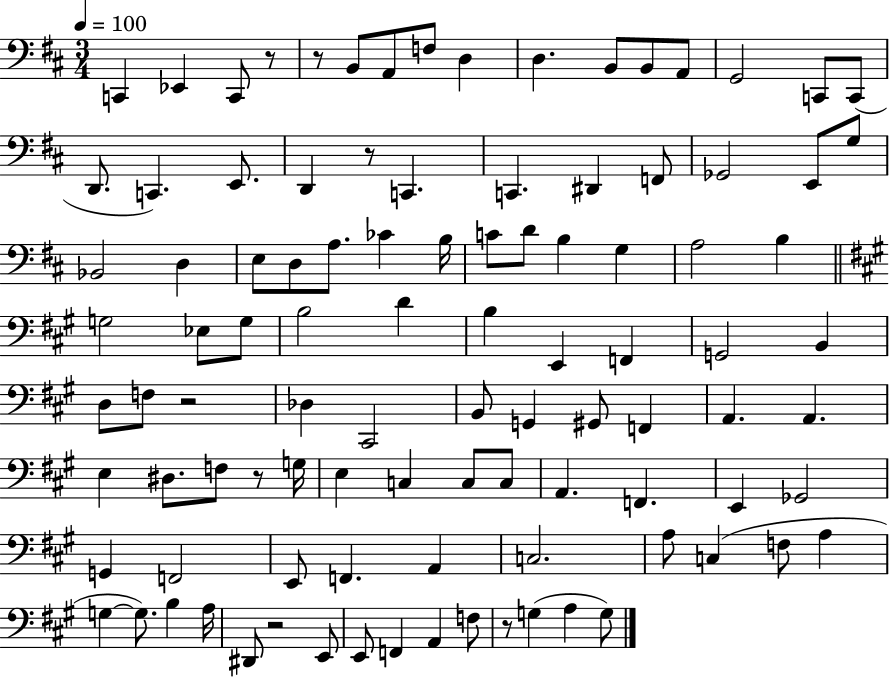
{
  \clef bass
  \numericTimeSignature
  \time 3/4
  \key d \major
  \tempo 4 = 100
  c,4 ees,4 c,8 r8 | r8 b,8 a,8 f8 d4 | d4. b,8 b,8 a,8 | g,2 c,8 c,8( | \break d,8. c,4.) e,8. | d,4 r8 c,4. | c,4. dis,4 f,8 | ges,2 e,8 g8 | \break bes,2 d4 | e8 d8 a8. ces'4 b16 | c'8 d'8 b4 g4 | a2 b4 | \break \bar "||" \break \key a \major g2 ees8 g8 | b2 d'4 | b4 e,4 f,4 | g,2 b,4 | \break d8 f8 r2 | des4 cis,2 | b,8 g,4 gis,8 f,4 | a,4. a,4. | \break e4 dis8. f8 r8 g16 | e4 c4 c8 c8 | a,4. f,4. | e,4 ges,2 | \break g,4 f,2 | e,8 f,4. a,4 | c2. | a8 c4( f8 a4 | \break g4~ g8.) b4 a16 | dis,8 r2 e,8 | e,8 f,4 a,4 f8 | r8 g4( a4 g8) | \break \bar "|."
}